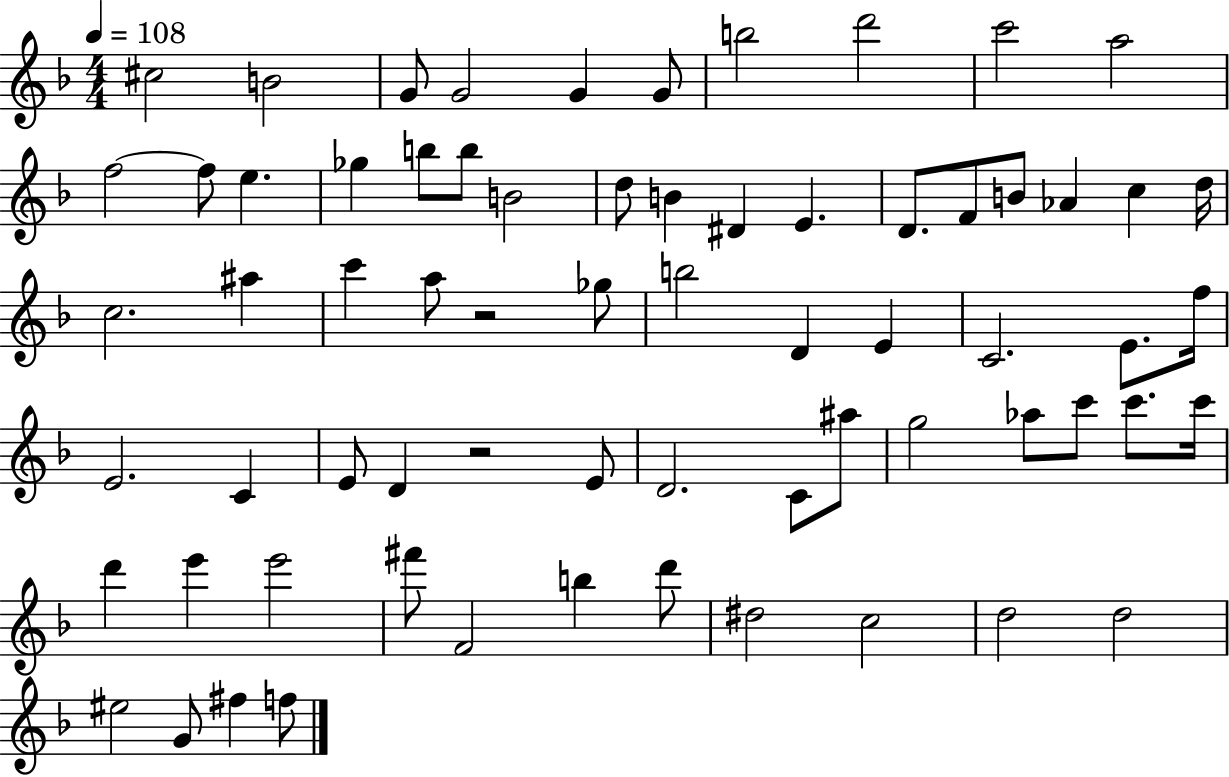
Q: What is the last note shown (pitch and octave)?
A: F5